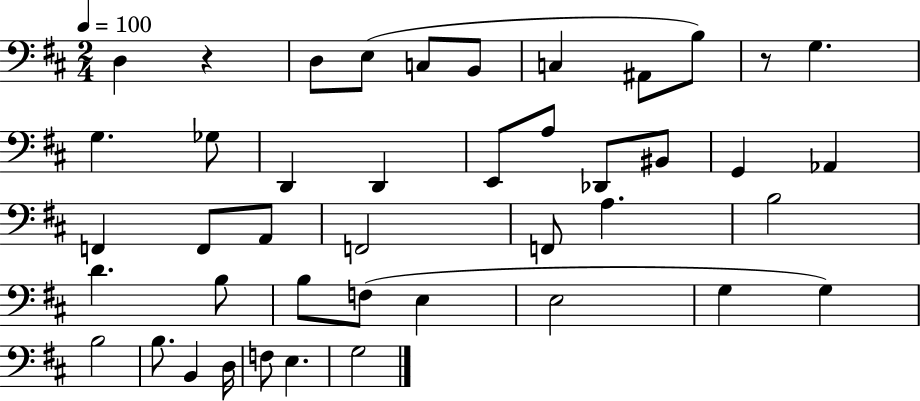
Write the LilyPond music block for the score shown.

{
  \clef bass
  \numericTimeSignature
  \time 2/4
  \key d \major
  \tempo 4 = 100
  d4 r4 | d8 e8( c8 b,8 | c4 ais,8 b8) | r8 g4. | \break g4. ges8 | d,4 d,4 | e,8 a8 des,8 bis,8 | g,4 aes,4 | \break f,4 f,8 a,8 | f,2 | f,8 a4. | b2 | \break d'4. b8 | b8 f8( e4 | e2 | g4 g4) | \break b2 | b8. b,4 d16 | f8 e4. | g2 | \break \bar "|."
}